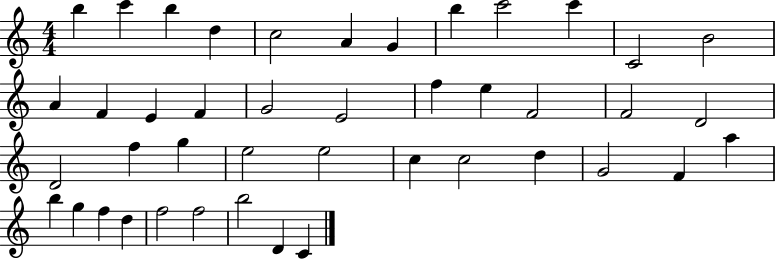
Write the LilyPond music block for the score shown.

{
  \clef treble
  \numericTimeSignature
  \time 4/4
  \key c \major
  b''4 c'''4 b''4 d''4 | c''2 a'4 g'4 | b''4 c'''2 c'''4 | c'2 b'2 | \break a'4 f'4 e'4 f'4 | g'2 e'2 | f''4 e''4 f'2 | f'2 d'2 | \break d'2 f''4 g''4 | e''2 e''2 | c''4 c''2 d''4 | g'2 f'4 a''4 | \break b''4 g''4 f''4 d''4 | f''2 f''2 | b''2 d'4 c'4 | \bar "|."
}